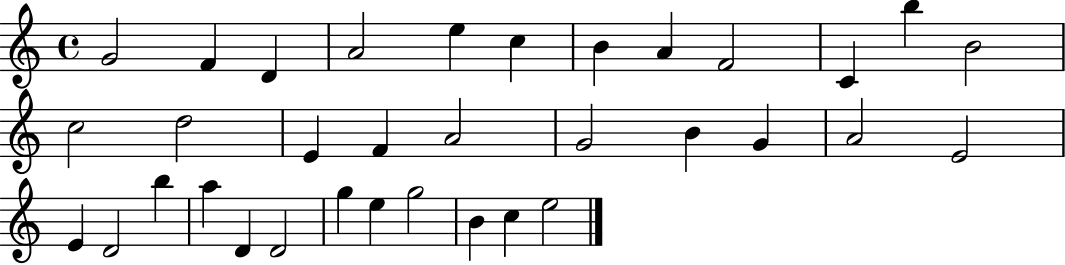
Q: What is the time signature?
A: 4/4